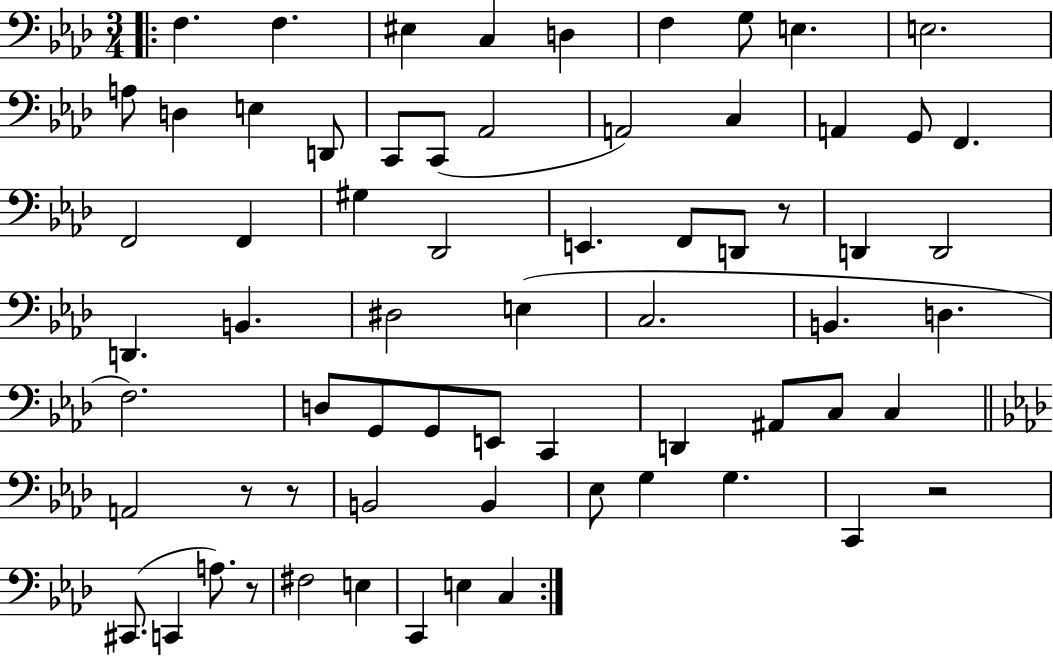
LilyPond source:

{
  \clef bass
  \numericTimeSignature
  \time 3/4
  \key aes \major
  \repeat volta 2 { \bar ".|:" f4. f4. | eis4 c4 d4 | f4 g8 e4. | e2. | \break a8 d4 e4 d,8 | c,8 c,8( aes,2 | a,2) c4 | a,4 g,8 f,4. | \break f,2 f,4 | gis4 des,2 | e,4. f,8 d,8 r8 | d,4 d,2 | \break d,4. b,4. | dis2 e4( | c2. | b,4. d4. | \break f2.) | d8 g,8 g,8 e,8 c,4 | d,4 ais,8 c8 c4 | \bar "||" \break \key aes \major a,2 r8 r8 | b,2 b,4 | ees8 g4 g4. | c,4 r2 | \break cis,8.( c,4 a8.) r8 | fis2 e4 | c,4 e4 c4 | }
}